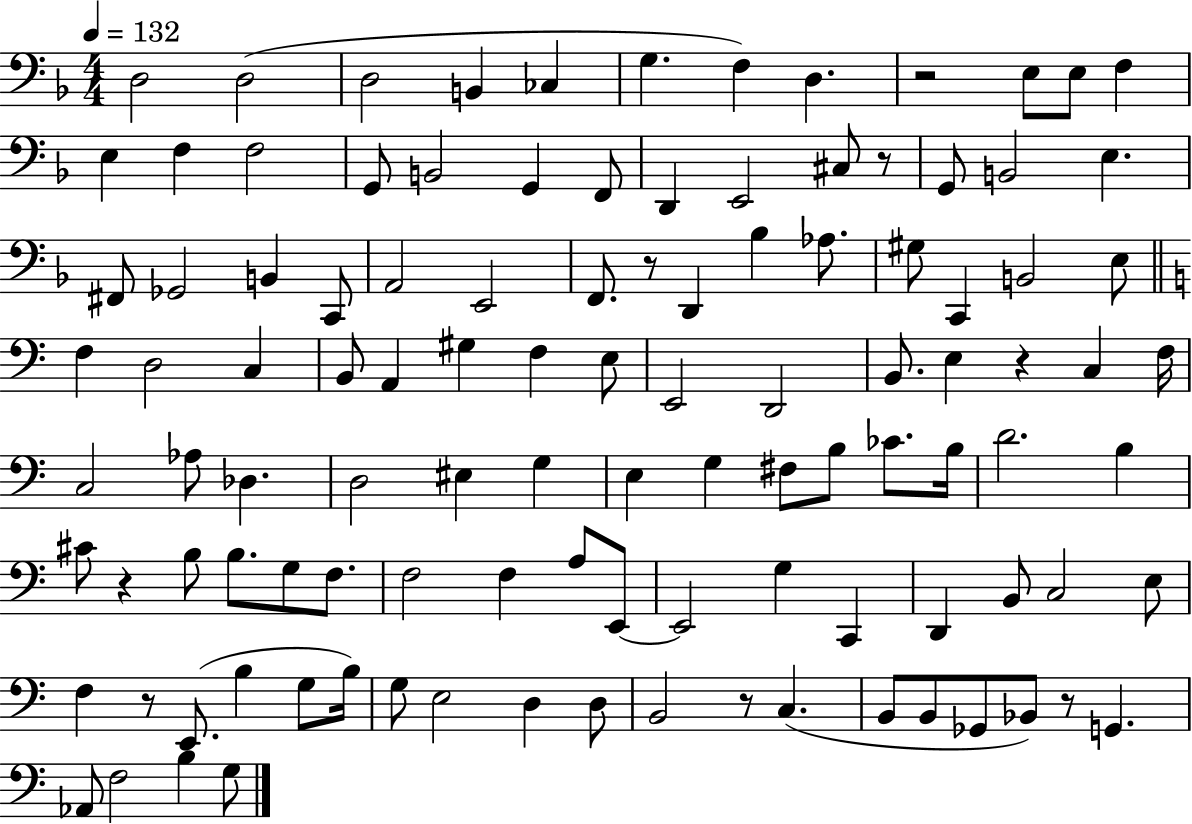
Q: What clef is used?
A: bass